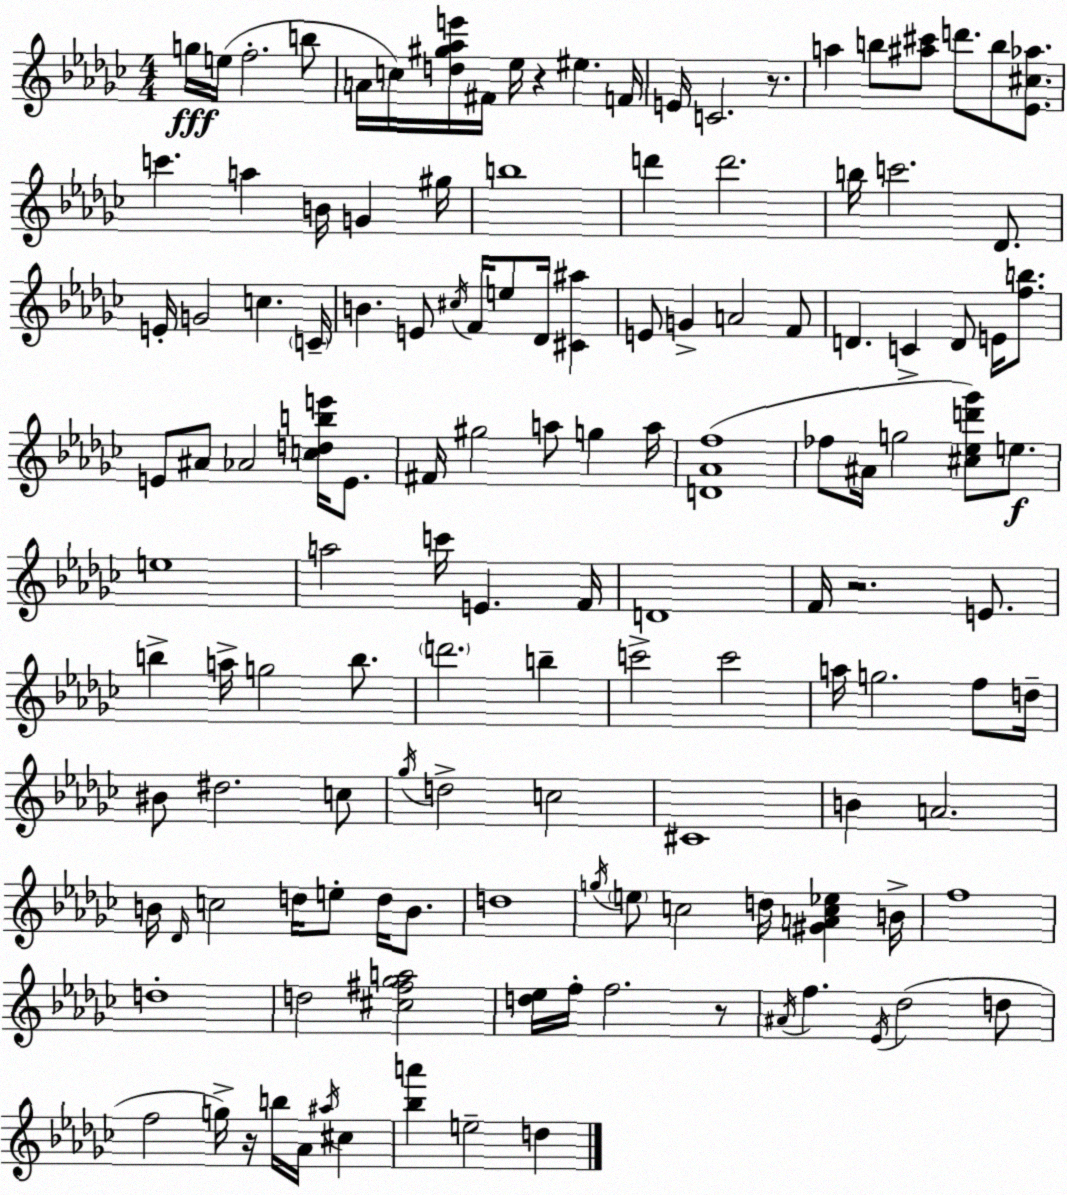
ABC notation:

X:1
T:
M:4/4
L:1/8
K:Ebm
!fff!=g/2 (=e/2 .f6 =b | =A/2 =c/2) [=d^g_a=e']/2 ^F/2 _e/2 z2 ^e3 =F/2 | =E/2 =C6 z3/2 | =a2 =b [^a^c'] =d'3/2 =b [E^c_a]3/2 |
=c'3 =a2 =B/2 =G2 ^g/2 | =b8 | =d'2 =d'6 | =b/2 =c'6 D3/2 |
.=E/2 =G4 =c3 !tenuto!=C/2 | =B3 =E {/^c/2} F/2 =e D/2 [^C^a]2 | =E !accent!=G2 =A4 F | =D3 !accent!=C2 =D =E/2 [f=b]3/2 |
=E ^A _A4 [=c=d=b=e']/2 =E3/2 | ^F/2 ^g4 =a =g2 =a/2 | ([=DAf]8 | _f ^A/2 =g4 [^ce=d'_g']) !f!=e3/2 |
=e8 | =a4 =c'/2 =E3 F/2 | =D8 | F/2 z6 =E3/2 |
!accent!=b2 !accent!=a/2 =g4 =b3/2 | =d'6 !tenuto!=b2 | !accent!=c'4 =c'4 | =a/2 =g6 f !tenuto!=d/2 |
^B ^d6 =c | {/g/2} !accent!=d4 =c4 | ^C8 | =B2 =A6 |
=B/2 {D/2} =c4 =d/2 .=e =d/2 =B3/2 | =d8 | {/=g/2} =e =c4 =d/2 [^G=A=c_e]2 !accent!=B/2 | f8 |
.=d8 | =d4 [^c^fg=a]4 | [=de]/2 .f/2 f6 z | {/^A/2} f3 {/E/2} (d4 =d |
f4 !accent!=g/2) z/2 =b/2 A/2 {/^a/2} ^c2 | [b=a']2 !tenuto!=e4 =d2 |]